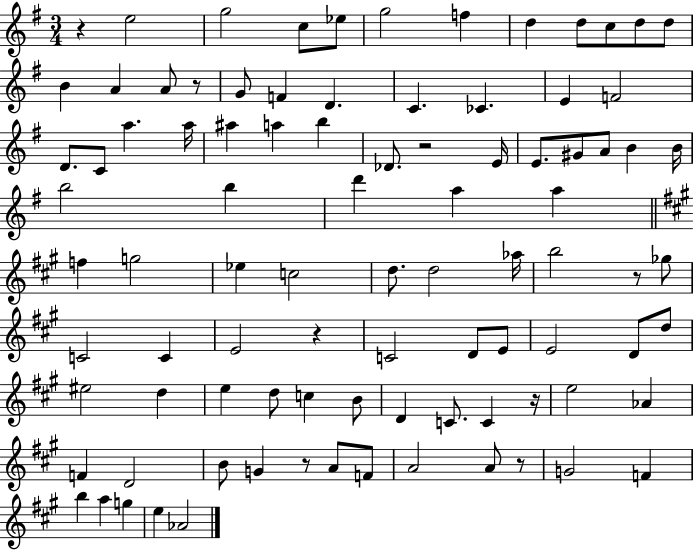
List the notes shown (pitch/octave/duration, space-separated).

R/q E5/h G5/h C5/e Eb5/e G5/h F5/q D5/q D5/e C5/e D5/e D5/e B4/q A4/q A4/e R/e G4/e F4/q D4/q. C4/q. Cb4/q. E4/q F4/h D4/e. C4/e A5/q. A5/s A#5/q A5/q B5/q Db4/e. R/h E4/s E4/e. G#4/e A4/e B4/q B4/s B5/h B5/q D6/q A5/q A5/q F5/q G5/h Eb5/q C5/h D5/e. D5/h Ab5/s B5/h R/e Gb5/e C4/h C4/q E4/h R/q C4/h D4/e E4/e E4/h D4/e D5/e E#5/h D5/q E5/q D5/e C5/q B4/e D4/q C4/e. C4/q R/s E5/h Ab4/q F4/q D4/h B4/e G4/q R/e A4/e F4/e A4/h A4/e R/e G4/h F4/q B5/q A5/q G5/q E5/q Ab4/h